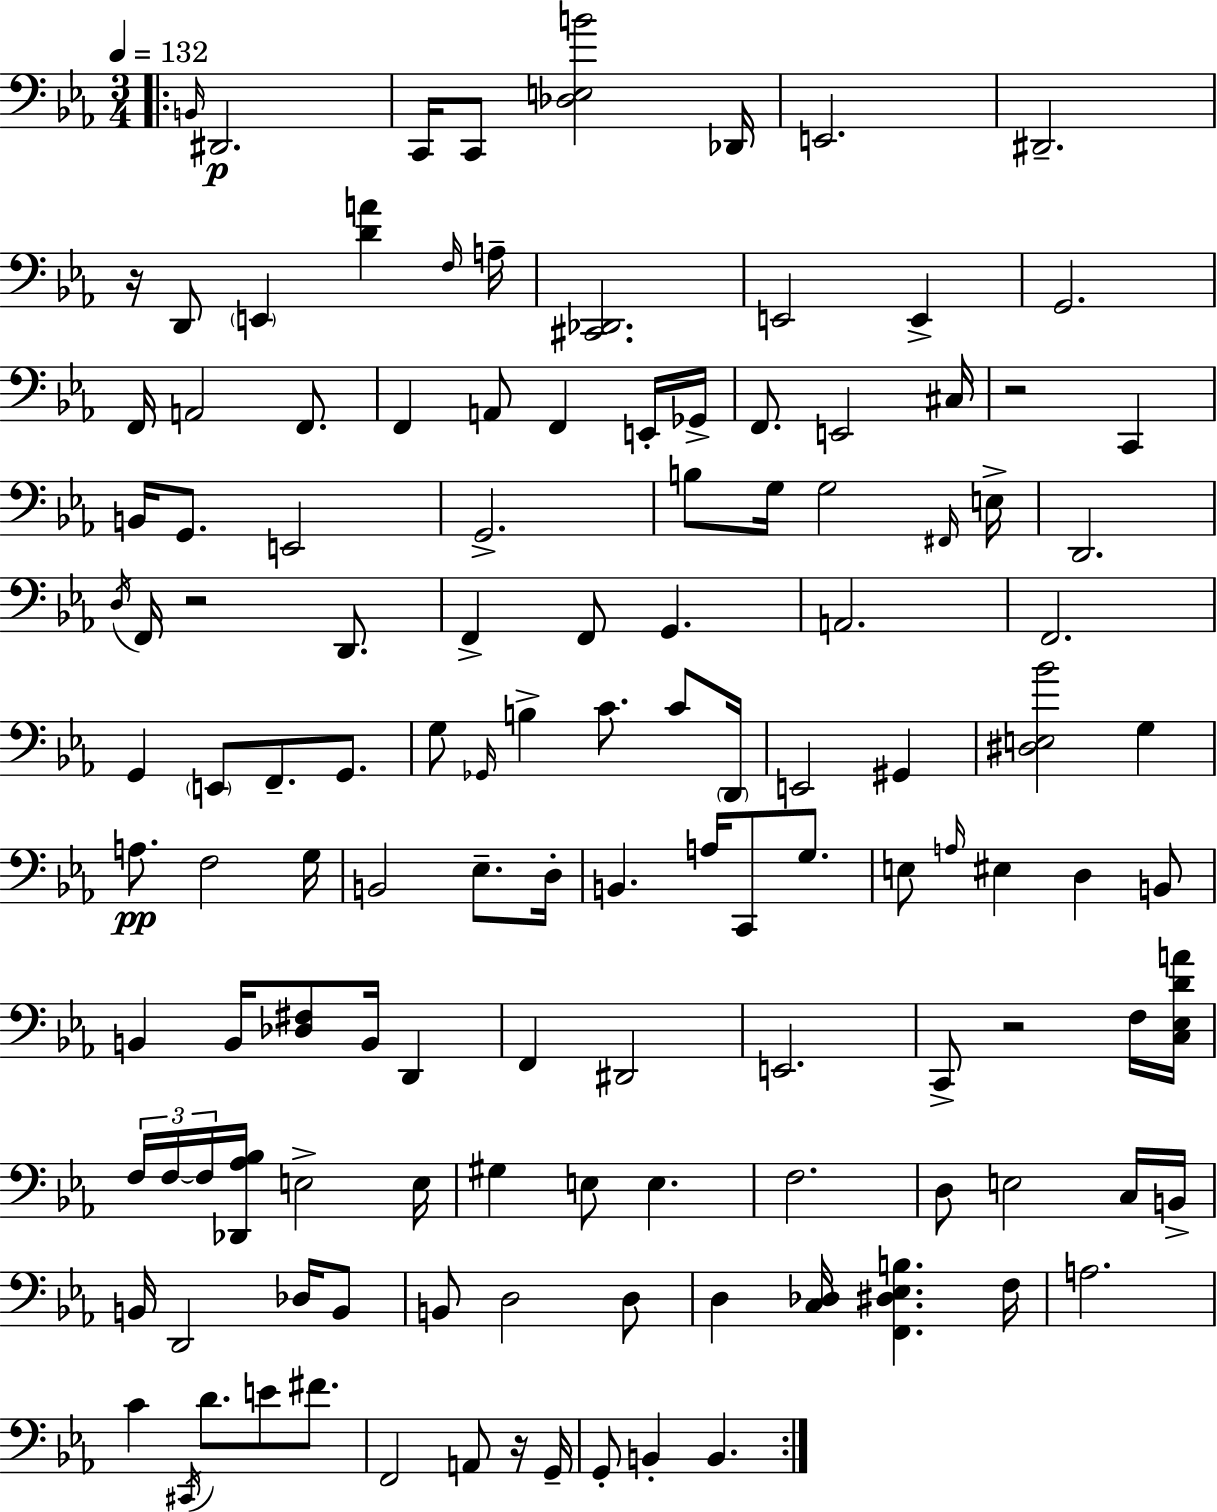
{
  \clef bass
  \numericTimeSignature
  \time 3/4
  \key c \minor
  \tempo 4 = 132
  \repeat volta 2 { \bar ".|:" \grace { b,16 }\p dis,2. | c,16 c,8 <des e b'>2 des,16 | e,2. | dis,2.-- | \break r16 d,8 \parenthesize e,4 <d' a'>4 \grace { f16 } a16-- | <cis, des,>2. | e,2 e,4-> | g,2. | \break f,16 a,2 f,8. | f,4 a,8 f,4 e,16-. ges,16-> | f,8. e,2 cis16 | r2 c,4 | \break b,16 g,8. e,2 | g,2.-> | b8 g16 g2 \grace { fis,16 } e16-> | d,2. | \break \acciaccatura { d16 } f,16 r2 d,8. | f,4-> f,8 g,4. | a,2. | f,2. | \break g,4 \parenthesize e,8 f,8.-- g,8. | g8 \grace { ges,16 } b4-> c'8. c'8 \parenthesize d,16 | e,2 gis,4 | <dis e bes'>2 g4 | \break a8.\pp f2 g16 | b,2 ees8.-- d16-. | b,4. a16 c,8 g8. | e8 \grace { a16 } eis4 d4 b,8 | \break b,4 b,16 <des fis>8 b,16 d,4 | f,4 dis,2 | e,2. | c,8-> r2 f16 <c ees d' a'>16 | \break \tuplet 3/2 { f16 f16~ f16 } <des, aes bes>16 e2-> e16 | gis4 e8 e4. | f2. | d8 e2 c16 b,16-> | \break b,16 d,2 des16 b,8 | b,8 d2 d8 | d4 <c des>16 <f, dis ees b>4. f16 | a2. | \break c'4 \acciaccatura { cis,16 } d'8. e'8 fis'8. | f,2 a,8 r16 g,16-- | g,8-. b,4-. b,4. | }
}